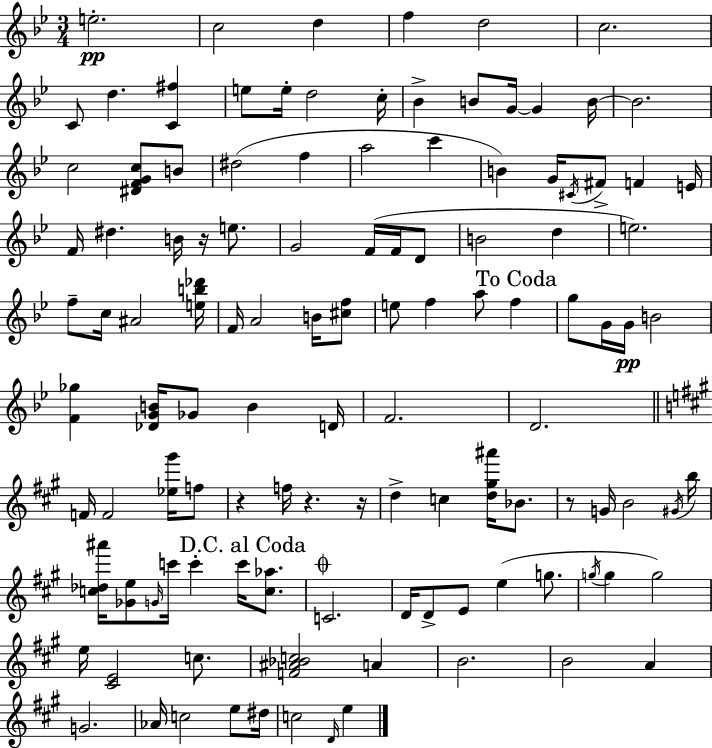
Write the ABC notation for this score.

X:1
T:
M:3/4
L:1/8
K:Bb
!pp!.=e6 | c4 d2 | f2 d4 | c6 |
C d3 [C^f]2 | =e .=e/2 d4 .c/2 | !accent!B2 =B G/2- G2 =B/2- | =B6 |
c4 [^DFGc] =B | (^d4 f2 | a4 c'2 | =B2) G/2 {/^C/2} !accent!^F =F2 =E/2 |
F/2 ^d3 =B/2 z/2 =e3/2 | G4 (F/2 F/2 D | =B4 d2 | =e6) |
!tenuto!f c/2 ^A4 [=e=b_d']/2 | F/2 A4 =B/2 [^cf] | =e f2 a f2 "^To Coda"| g G/2 !pp!G/2 =B4 |
[F_g]2 [_D=G=B]/2 _G =B2 =D/2 | F6 | D6 ||
K:A
=F/2 =F4 [_eg']/2 =f | z2 =f/2 z3 z/2 | !accent!d2 =c2 [dg^a']/2 _B3/2 | z =G/2 B4 {/^G/2} b/2 |
[=c_d^a']/2 [_Ge] {=G/2} =c'/2 .=c'2 =c'/2 [=c_a]3/2 "^D.C. al Coda"| !coda!=C6 | D/2 !accent!D E (e2 =g3/2 | {/=g/2} =g2 =g4) |
e/2 [CE]4 =c3/2 | [=F^A_B=c]4 =A2 | B6 | B4 A2 |
=G6 | _A/2 =c4 e ^d/2 | =c4 {D/2} e2 |]